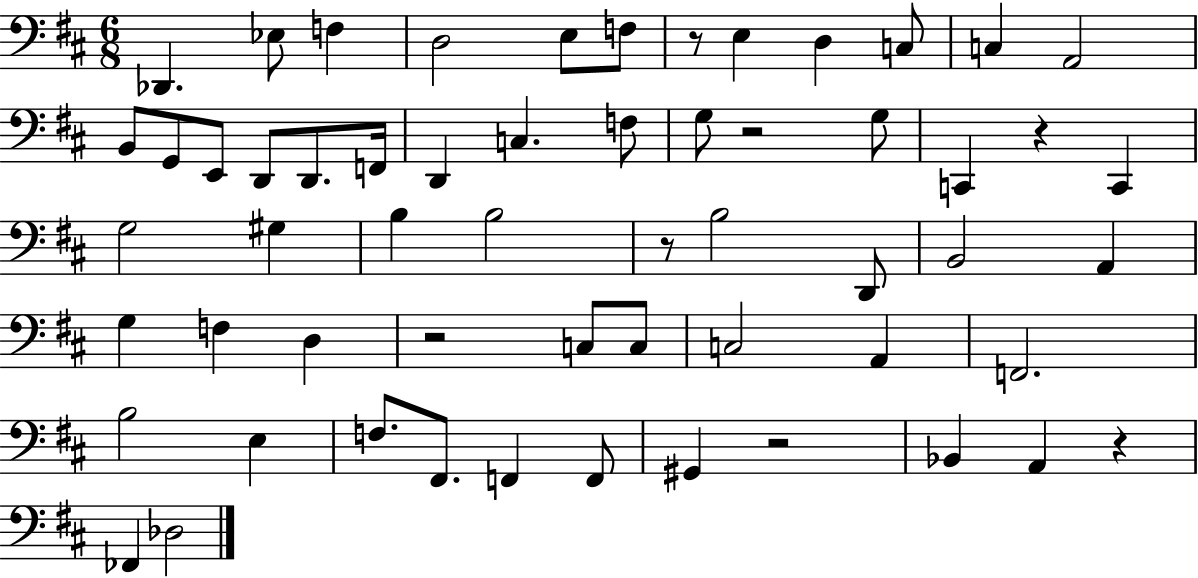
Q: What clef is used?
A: bass